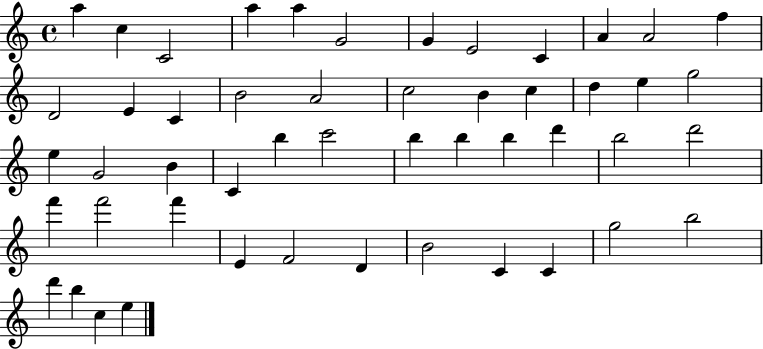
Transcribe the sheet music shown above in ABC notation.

X:1
T:
M:C
L:1/8
K:C
a2 c2 C4 | a2 a2 G4 | G2 E4 C2 | A2 A4 f2 |
D4 E2 C2 | B4 A4 | c4 B2 c2 | d2 e2 g4 |
e2 G4 B2 | C2 b2 c'4 | b2 b2 b2 d'2 | b4 d'4 |
f'2 f'4 f'2 | E2 F4 D2 | B4 C2 C2 | g4 b4 |
d'2 b2 c2 e2 |]